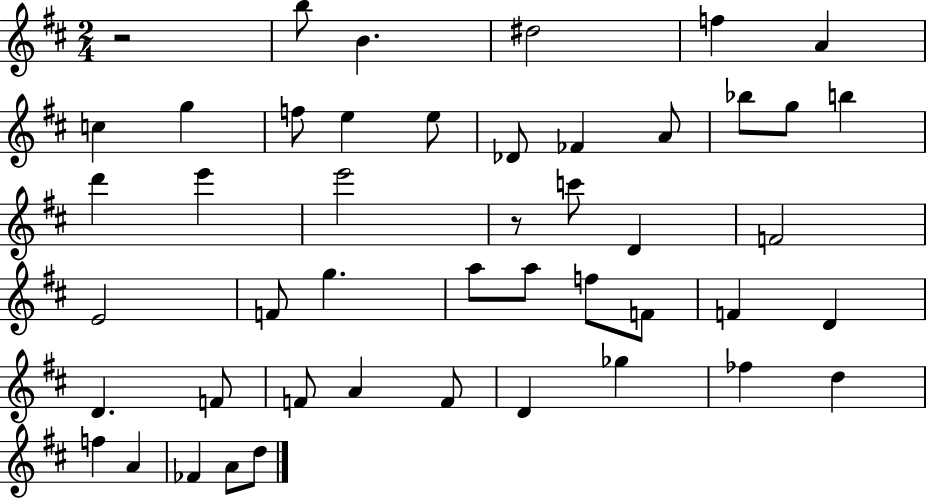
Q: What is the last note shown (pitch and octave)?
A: D5